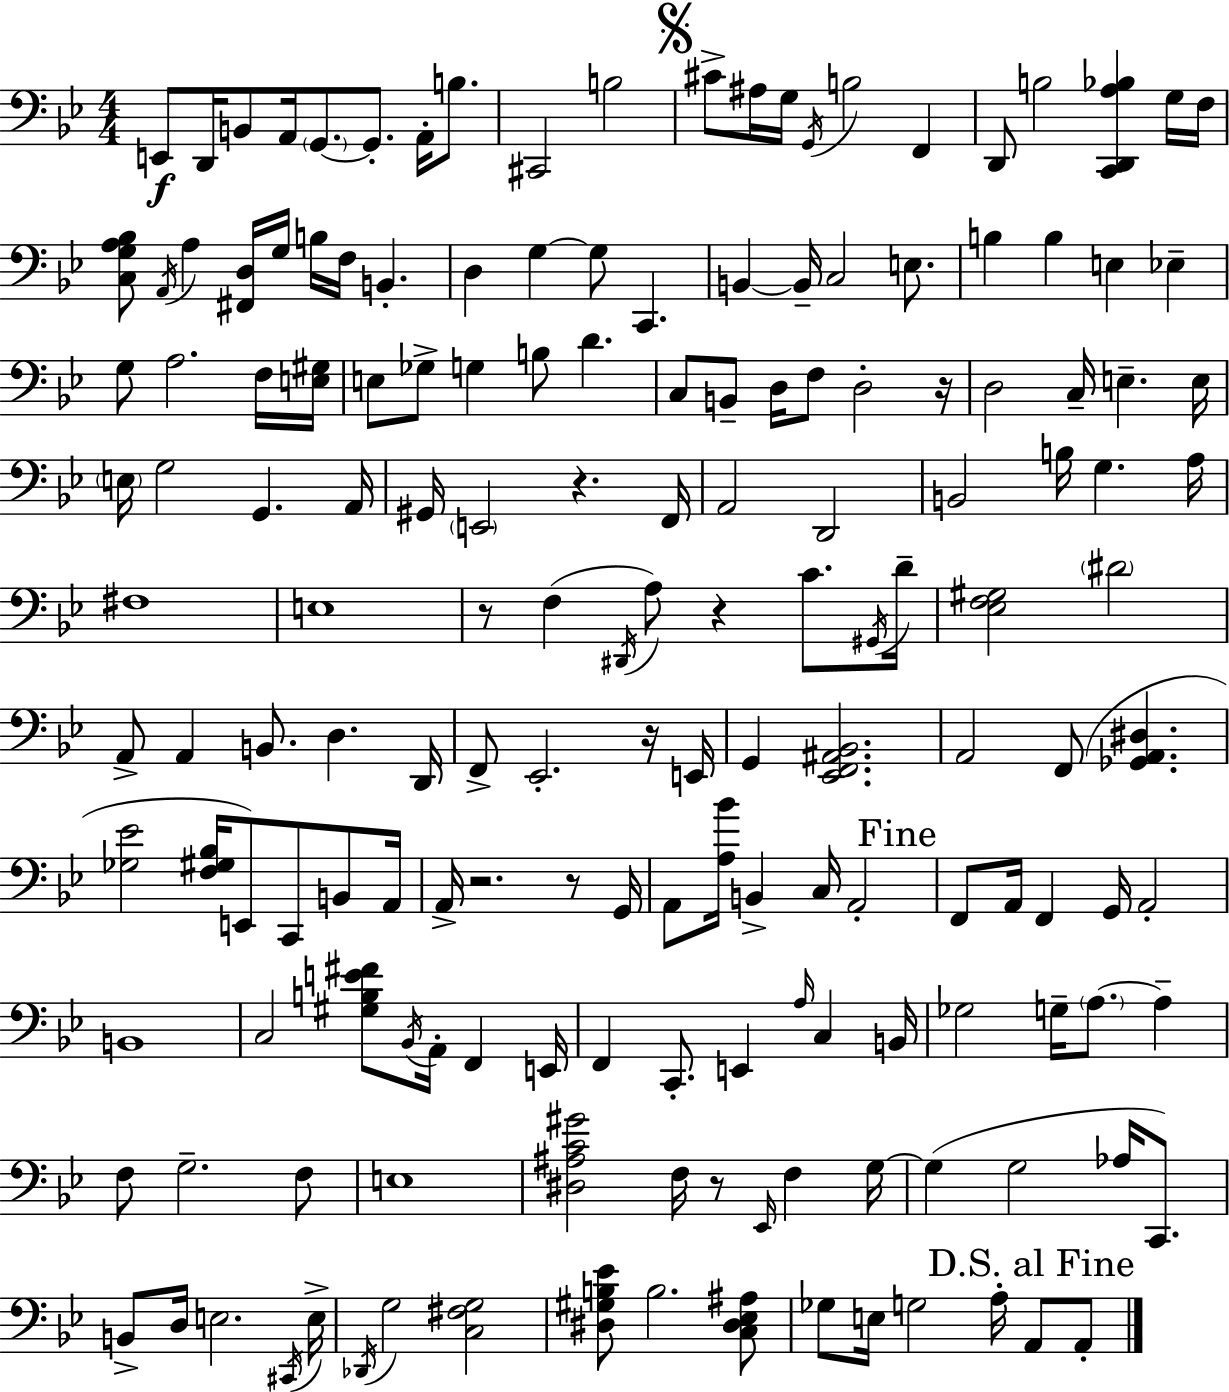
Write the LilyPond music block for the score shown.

{
  \clef bass
  \numericTimeSignature
  \time 4/4
  \key bes \major
  e,8\f d,16 b,8 a,16 \parenthesize g,8.~ g,8.-. a,16-. b8. | cis,2 b2 | \mark \markup { \musicglyph "scripts.segno" } cis'8-> ais16 g16 \acciaccatura { g,16 } b2 f,4 | d,8 b2 <c, d, a bes>4 g16 f16 | \break <c g a bes>8 \acciaccatura { a,16 } a4 <fis, d>16 g16 b16 f16 b,4.-. | d4 g4~ g8 c,4. | b,4~ b,16-- c2 e8. | b4 b4 e4 ees4-- | \break g8 a2. f16 <e gis>16 | e8 ges8-> g4 b8 d'4. | c8 b,8-- d16 f8 d2-. r16 | d2 c16-- e4.-- e16 | \break \parenthesize e16 g2 g,4. a,16 | gis,16 \parenthesize e,2 r4. f,16 | a,2 d,2 | b,2 b16 g4. a16 | \break fis1 | e1 | r8 f4( \acciaccatura { dis,16 } a8) r4 c'8. \acciaccatura { gis,16 } d'16-- | <ees f gis>2 \parenthesize dis'2 | \break a,8-> a,4 b,8. d4. d,16 | f,8-> ees,2.-. r16 e,16 | g,4 <ees, f, ais, bes,>2. | a,2 f,8( <ges, a, dis>4. | \break <ges ees'>2 <f gis bes>16 e,8) c,8 b,8 a,16 | a,16-> r2. r8 g,16 | a,8 <a bes'>16 b,4-> c16 a,2-. | \once \override Score.RehearsalMark.break-visibility = #begin-of-line-invisible \once \override Score.RehearsalMark.self-alignment-X = #RIGHT \mark "Fine" f,8 a,16 f,4 g,16 a,2-. | \break b,1 | c2 <gis b e' fis'>8 \acciaccatura { bes,16 } a,16-. f,4 e,16 | f,4 c,8.-. e,4 \grace { a16 } c4 b,16 | ges2 g16-- \parenthesize a8.~ a4-- | \break f8 g2.-- f8 | e1 | <dis ais c' gis'>2 f16 r8 \grace { ees,16 } f4 g16~ | g4( g2 aes16 c,8.) | \break b,8-> d16 e2. \acciaccatura { cis,16 } e16-> | \acciaccatura { des,16 } g2 <c fis g>2 | <dis gis b ees'>8 b2. <c dis ees ais>8 | ges8 e16 g2 a16-. a,8 a,8-. | \break \once \override Score.RehearsalMark.break-visibility = #begin-of-line-invisible \once \override Score.RehearsalMark.self-alignment-X = #RIGHT \mark "D.S. al Fine" \bar "|."
}